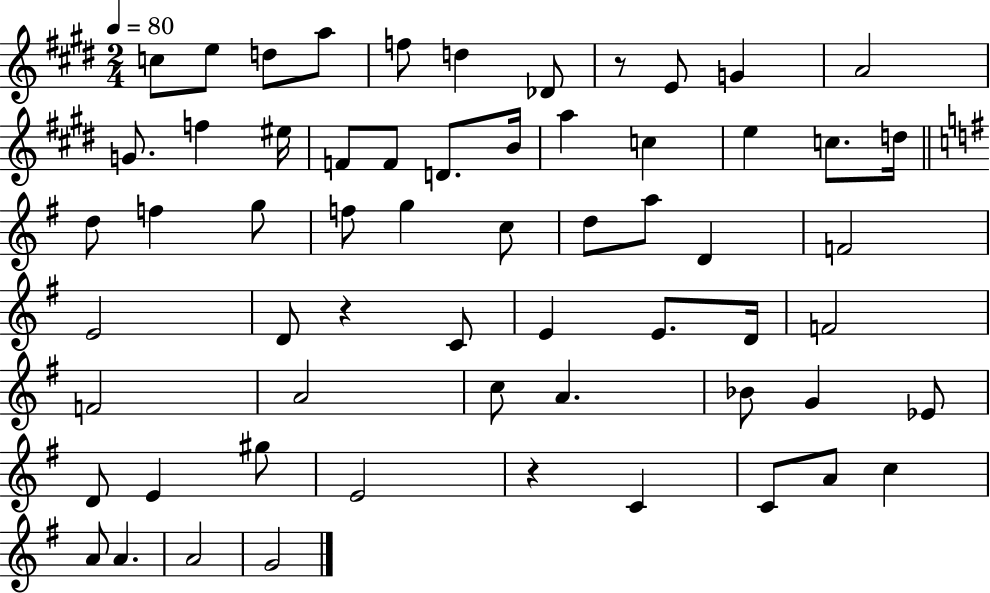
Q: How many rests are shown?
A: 3